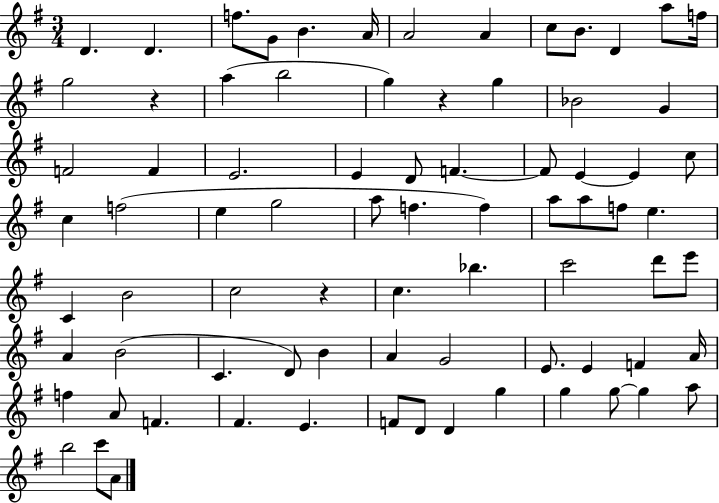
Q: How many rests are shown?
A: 3